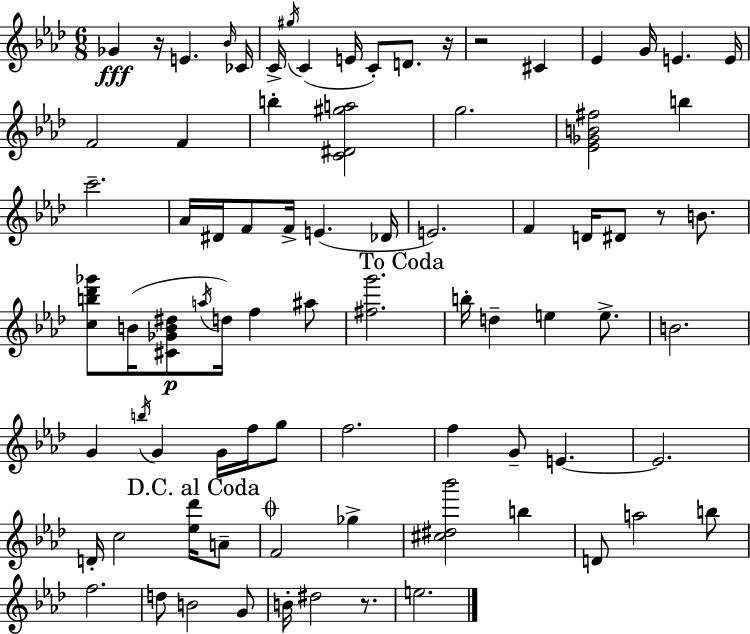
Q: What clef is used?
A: treble